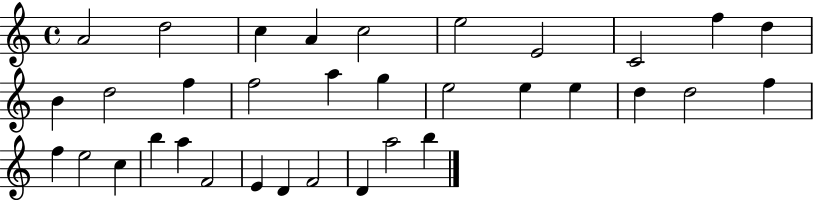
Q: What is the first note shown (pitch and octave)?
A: A4